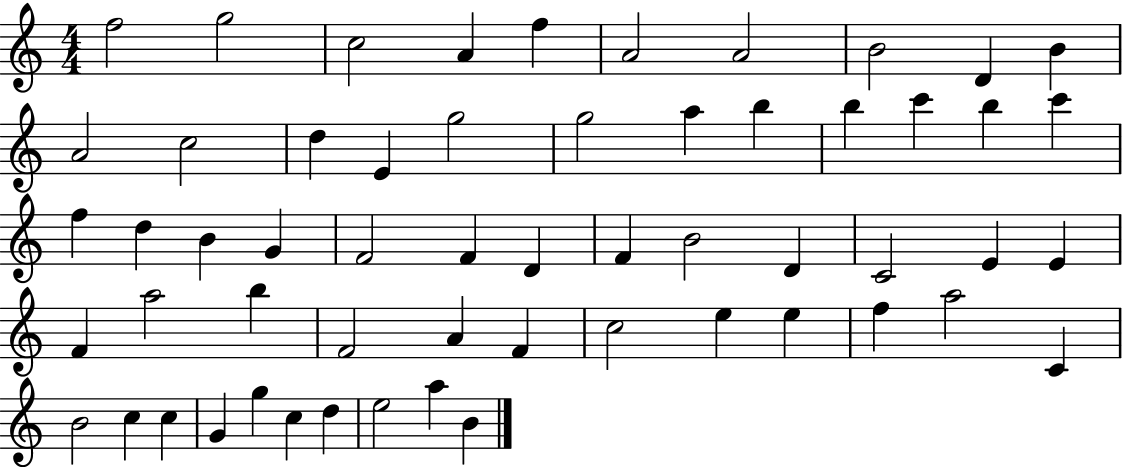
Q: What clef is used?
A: treble